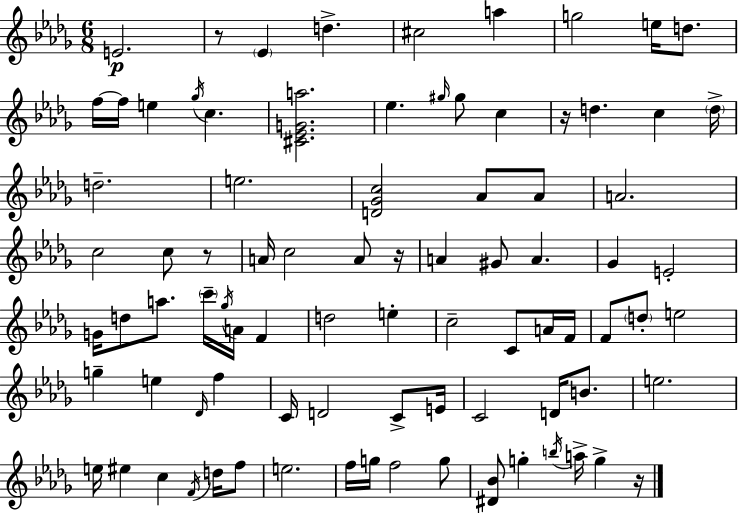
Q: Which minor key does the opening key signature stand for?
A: Bb minor